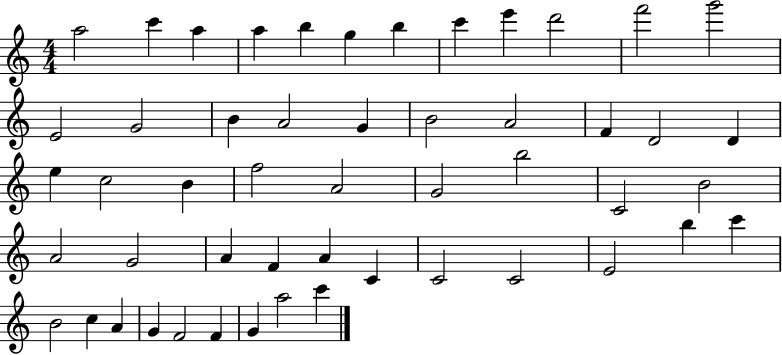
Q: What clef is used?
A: treble